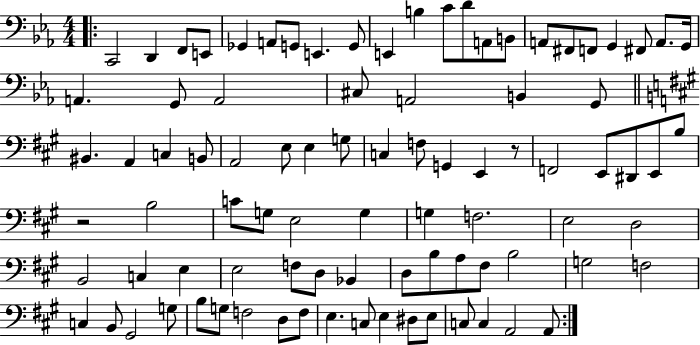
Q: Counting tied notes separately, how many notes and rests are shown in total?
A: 89